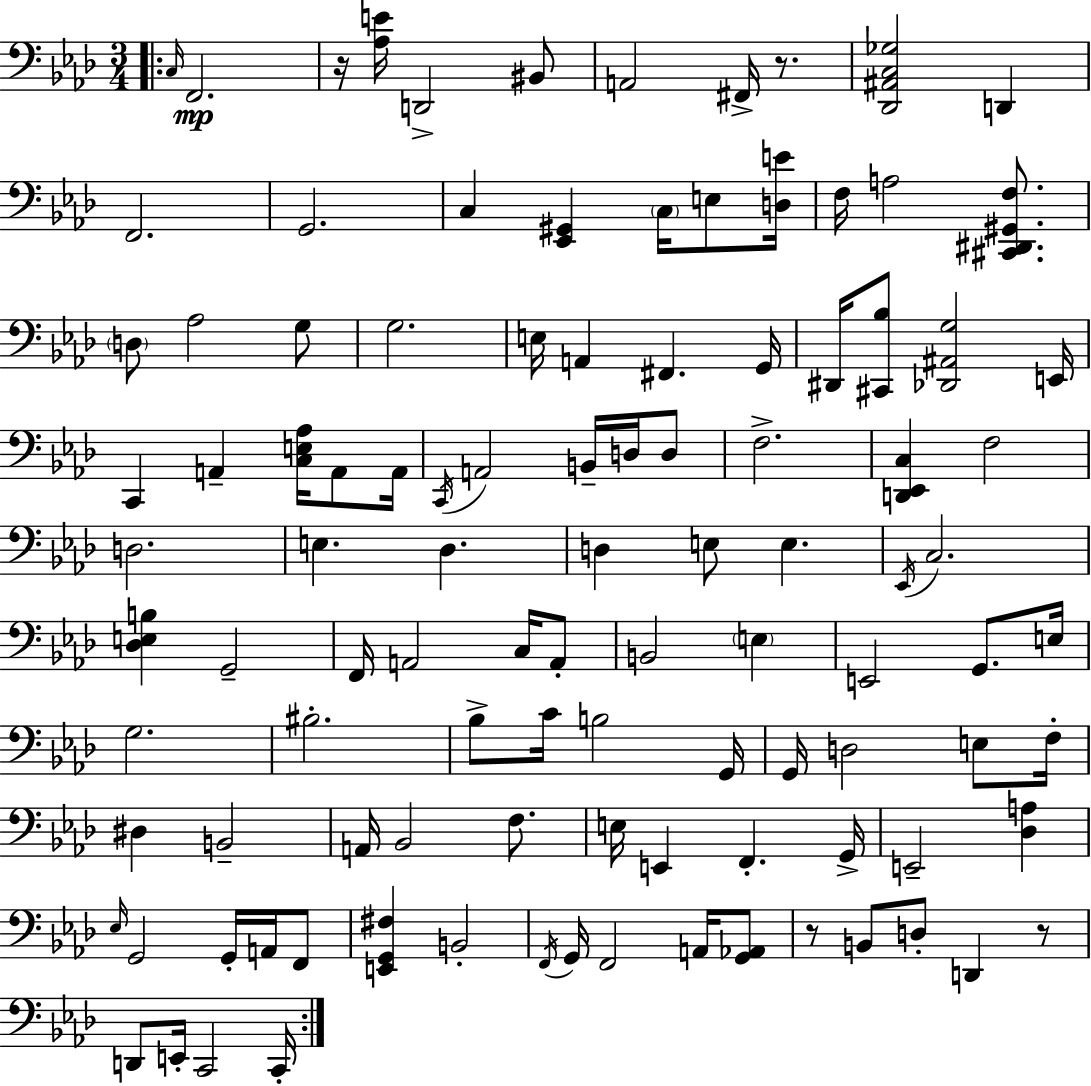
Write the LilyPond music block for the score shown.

{
  \clef bass
  \numericTimeSignature
  \time 3/4
  \key aes \major
  \repeat volta 2 { \bar ".|:" \grace { c16 }\mp f,2. | r16 <aes e'>16 d,2-> bis,8 | a,2 fis,16-> r8. | <des, ais, c ges>2 d,4 | \break f,2. | g,2. | c4 <ees, gis,>4 \parenthesize c16 e8 <d e'>16 | f16 a2 <cis, dis, gis, f>8. | \break \parenthesize d8 aes2 g8 | g2. | e16 a,4 fis,4. g,16 | dis,16 <cis, bes>8 <des, ais, g>2 e,16 | \break c,4 a,4-- <c e aes>16 a,8 a,16 | \acciaccatura { c,16 } a,2 b,16-- d16 d8 | f2.-> | <d, ees, c>4 f2 | \break d2. | e4. des4. | d4 e8 e4. | \acciaccatura { ees,16 } c2. | \break <des e b>4 g,2-- | f,16 a,2 c16 a,8-. | b,2 \parenthesize e4 | e,2 g,8. e16 | \break g2. | bis2.-. | bes8-> c'16 b2 g,16 | g,16 d2 e8 f16-. | \break dis4 b,2-- | a,16 bes,2 f8. | e16 e,4 f,4.-. g,16-> | e,2-- <des a>4 | \break \grace { ees16 } g,2 g,16-. a,16 f,8 | <e, g, fis>4 b,2-. | \acciaccatura { f,16 } g,16 f,2 a,16 <g, aes,>8 | r8 b,8 d8-. d,4 r8 | \break d,8 e,16-. c,2 c,16-. | }
}